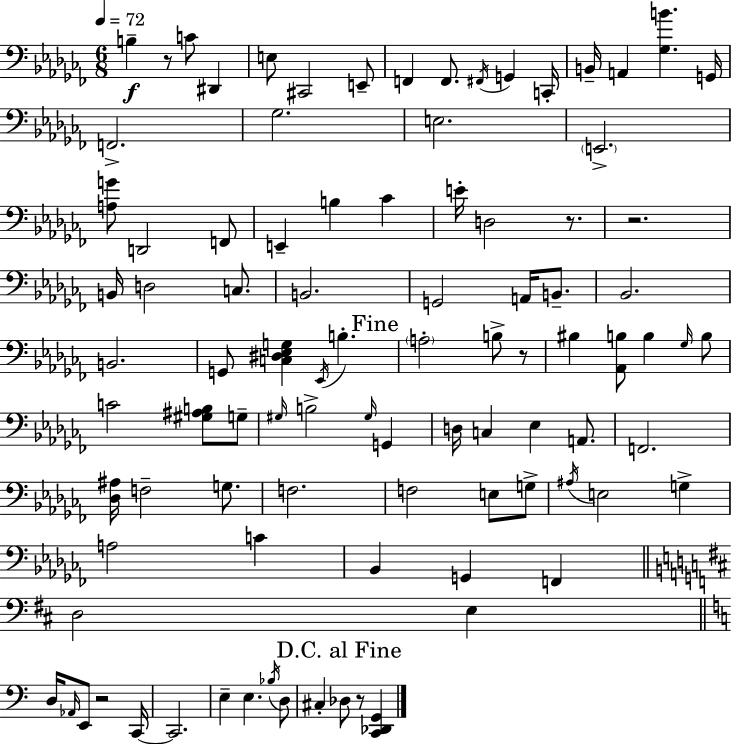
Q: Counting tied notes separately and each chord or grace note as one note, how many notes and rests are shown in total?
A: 94